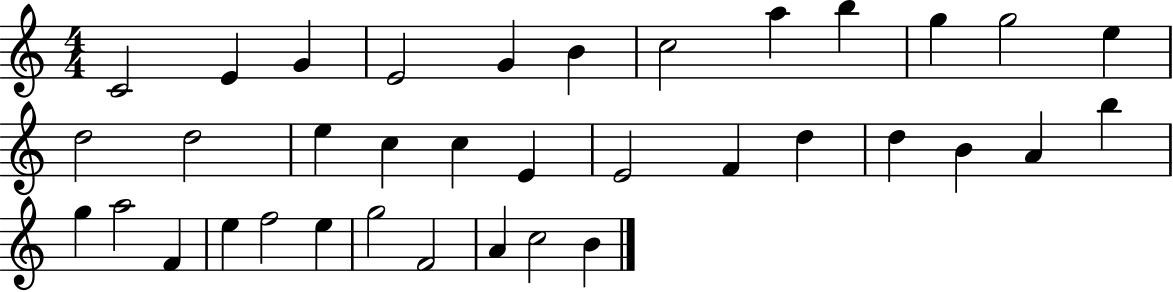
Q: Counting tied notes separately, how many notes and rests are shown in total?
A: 36